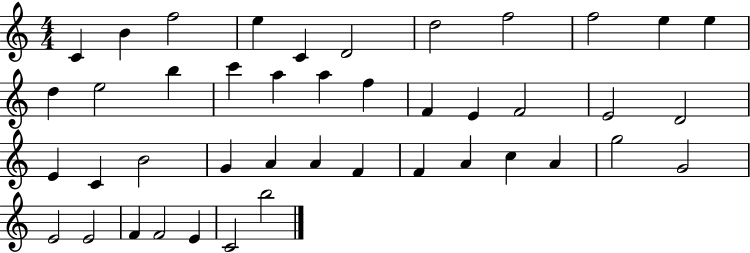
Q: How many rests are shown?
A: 0